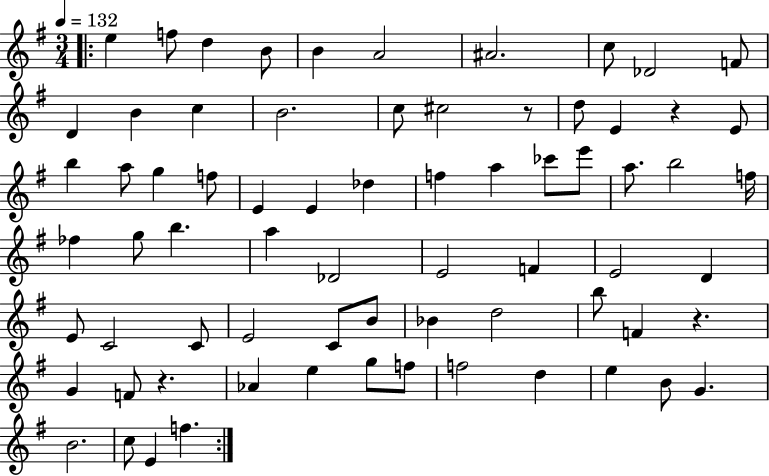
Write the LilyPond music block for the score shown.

{
  \clef treble
  \numericTimeSignature
  \time 3/4
  \key g \major
  \tempo 4 = 132
  \repeat volta 2 { \bar ".|:" e''4 f''8 d''4 b'8 | b'4 a'2 | ais'2. | c''8 des'2 f'8 | \break d'4 b'4 c''4 | b'2. | c''8 cis''2 r8 | d''8 e'4 r4 e'8 | \break b''4 a''8 g''4 f''8 | e'4 e'4 des''4 | f''4 a''4 ces'''8 e'''8 | a''8. b''2 f''16 | \break fes''4 g''8 b''4. | a''4 des'2 | e'2 f'4 | e'2 d'4 | \break e'8 c'2 c'8 | e'2 c'8 b'8 | bes'4 d''2 | b''8 f'4 r4. | \break g'4 f'8 r4. | aes'4 e''4 g''8 f''8 | f''2 d''4 | e''4 b'8 g'4. | \break b'2. | c''8 e'4 f''4. | }
}